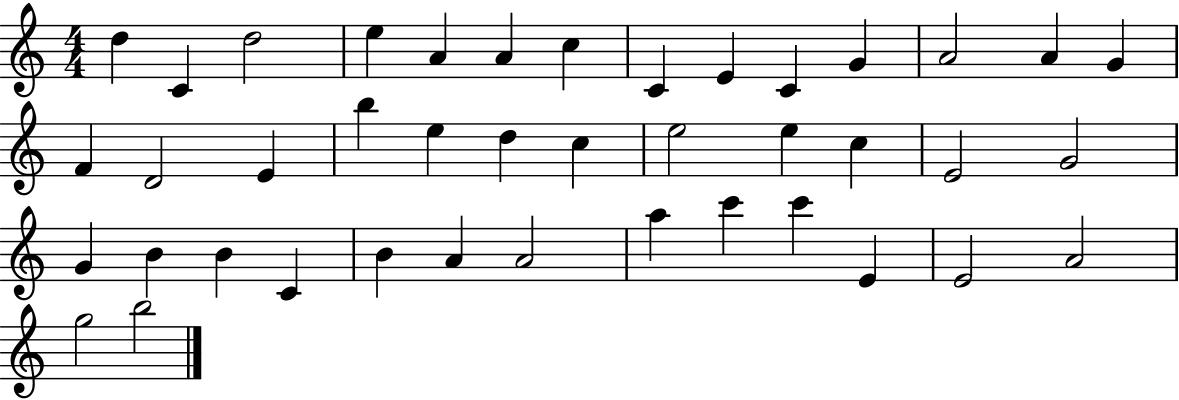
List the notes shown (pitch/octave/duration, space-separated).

D5/q C4/q D5/h E5/q A4/q A4/q C5/q C4/q E4/q C4/q G4/q A4/h A4/q G4/q F4/q D4/h E4/q B5/q E5/q D5/q C5/q E5/h E5/q C5/q E4/h G4/h G4/q B4/q B4/q C4/q B4/q A4/q A4/h A5/q C6/q C6/q E4/q E4/h A4/h G5/h B5/h